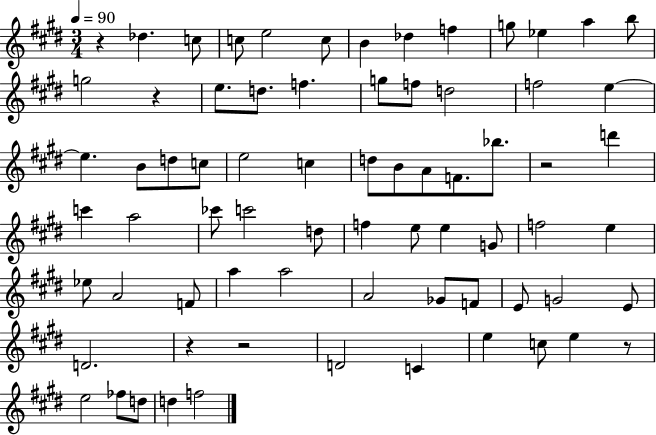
R/q Db5/q. C5/e C5/e E5/h C5/e B4/q Db5/q F5/q G5/e Eb5/q A5/q B5/e G5/h R/q E5/e. D5/e. F5/q. G5/e F5/e D5/h F5/h E5/q E5/q. B4/e D5/e C5/e E5/h C5/q D5/e B4/e A4/e F4/e. Bb5/e. R/h D6/q C6/q A5/h Cb6/e C6/h D5/e F5/q E5/e E5/q G4/e F5/h E5/q Eb5/e A4/h F4/e A5/q A5/h A4/h Gb4/e F4/e E4/e G4/h E4/e D4/h. R/q R/h D4/h C4/q E5/q C5/e E5/q R/e E5/h Fb5/e D5/e D5/q F5/h